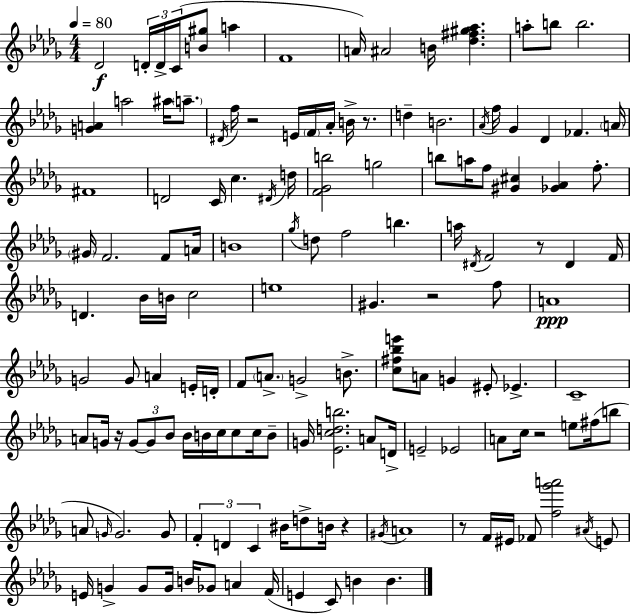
{
  \clef treble
  \numericTimeSignature
  \time 4/4
  \key bes \minor
  \tempo 4 = 80
  des'2\f \tuplet 3/2 { d'16-. d'16-> c'16( } <b' gis''>8 a''4 | f'1 | a'16) ais'2 b'16 <des'' fis'' gis'' aes''>4. | a''8-. b''8 b''2. | \break <g' a'>4 a''2 ais''16 \parenthesize a''8.-- | \acciaccatura { dis'16 } f''16 r2 e'16 \parenthesize f'16 aes'16-. b'16-> r8. | d''4-- b'2. | \acciaccatura { aes'16 } f''16 ges'4 des'4 fes'4. \parenthesize a'16 | \break fis'1 | d'2 c'16 c''4. \acciaccatura { dis'16 } d''16 | <f' ges' b''>2 g''2 | b''8 a''16 f''8 <gis' cis''>4 <ges' aes'>4 f''8.-. | \break \parenthesize gis'16 f'2. f'8 a'16 | b'1 | \acciaccatura { ges''16 } d''8 f''2 b''4. | a''16 \acciaccatura { dis'16 } f'2 r8 dis'4 f'16 | \break d'4. bes'16 b'16 c''2 | e''1 | gis'4. r2 f''8 | a'1\ppp | \break g'2 g'8 a'4 e'16-. d'16-. | f'8 \parenthesize a'8.-> g'2-> b'8.-> | <c'' fis'' bes'' e'''>8 a'8 g'4 eis'8-. ees'4.-> | c'1-- | \break a'8 g'16 r16 \tuplet 3/2 { g'8~ g'8 bes'8 } bes'16 b'16 c''16 c''8 c''16 b'8-- | g'16 <ees' c'' d'' b''>2. a'8 d'16-> | e'2-- ees'2 | a'8 c''16 r2 e''8 fis''16( b''8 | \break a'8 \grace { g'16 }) g'2. g'8 | \tuplet 3/2 { f'4-. d'4 c'4 } bis'16 d''8-> b'16 r4 | \acciaccatura { gis'16 } a'1 | r8 f'16 eis'16 fes'8 <f'' ges''' a'''>2 \acciaccatura { ais'16 } e'8 | \break e'16 g'4-> g'8 g'16 b'16 ges'8 a'4 f'16( | e'4 c'8) b'4 b'4. | \bar "|."
}